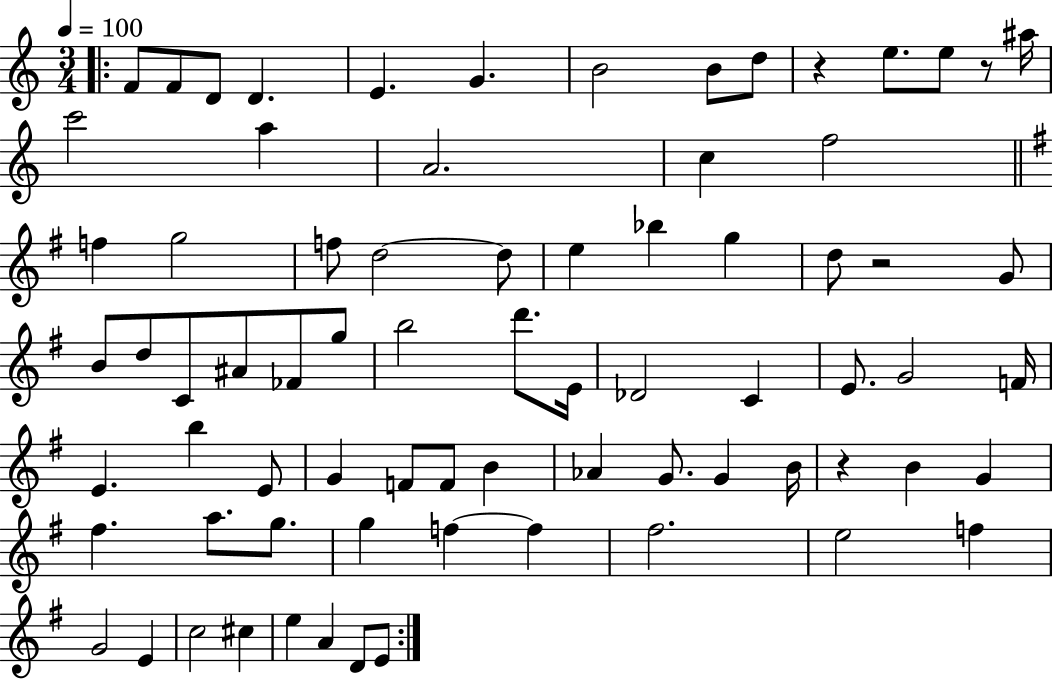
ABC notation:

X:1
T:
M:3/4
L:1/8
Q:1/4=100
K:C
|: F F D D3 | E3 G3 | B4 B d | z2 e3/2 e z ^a/2 |
c'4 a2 | A6 | c2 f4 ||
K:Em
=f2 g4 | =f d4- d | e2 _b2 g2 | d z4 G |
B d C ^A _F g | b4 d'3/2 E/2 | _D4 C2 | E3/2 G4 =F/2 |
E3 b2 E | G2 =F =F B2 | _A2 G3/2 G2 B/2 | z2 B2 G2 |
f3 a3/2 g3/2 | g2 =f2- =f2 | f6 | e4 =f2 |
G4 E2 | c4 ^c2 | e2 A2 D E :|